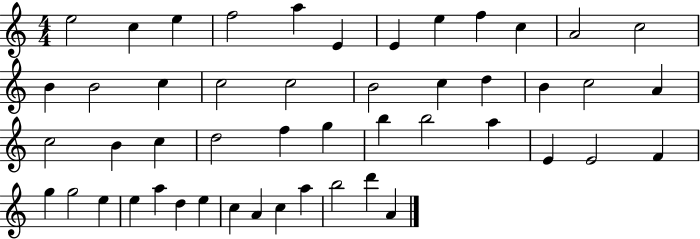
X:1
T:
M:4/4
L:1/8
K:C
e4 c2 e2 | f4 a2 E2 | E2 e2 f2 c2 | A4 c4 |
B2 B4 c2 | c4 c4 | B4 c2 d2 | B2 c4 A2 |
c4 B2 c2 | d4 f2 g2 | b2 b4 a2 | E2 E4 F2 |
g2 g4 e2 | e2 a2 d2 e2 | c2 A2 c2 a2 | b4 d'2 A2 |]